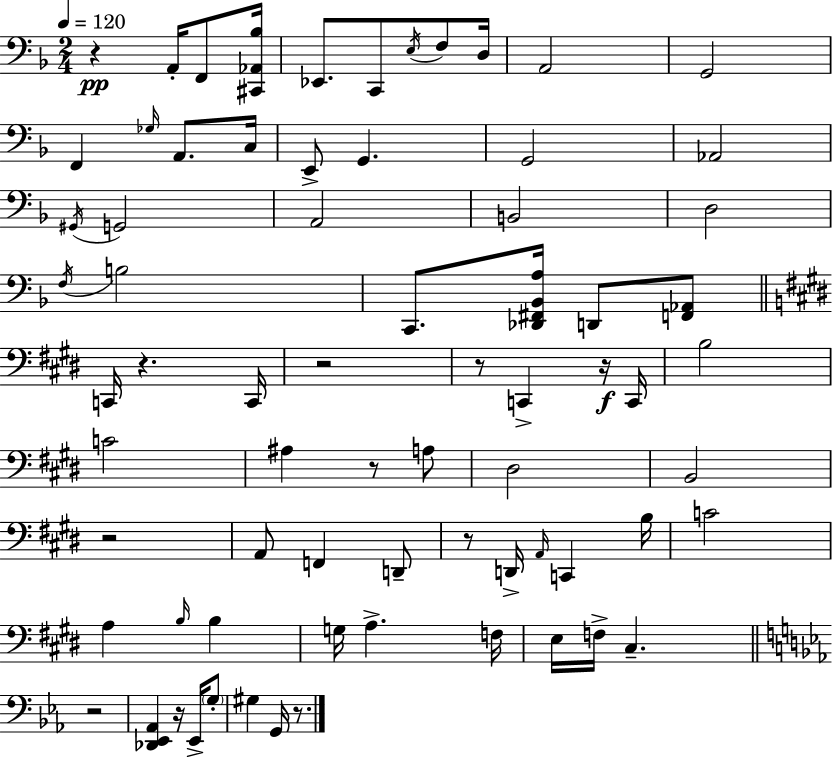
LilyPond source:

{
  \clef bass
  \numericTimeSignature
  \time 2/4
  \key f \major
  \tempo 4 = 120
  r4\pp a,16-. f,8 <cis, aes, bes>16 | ees,8. c,8 \acciaccatura { e16 } f8 d16 | a,2 | g,2 | \break f,4 \grace { ges16 } a,8. c16 | e,8-> g,4. | g,2 | aes,2 | \break \acciaccatura { gis,16 } g,2 | a,2 | b,2 | d2 | \break \acciaccatura { f16 } b2 | c,8. <des, fis, bes, a>16 d,8 <f, aes,>8 | \bar "||" \break \key e \major c,16 r4. c,16 | r2 | r8 c,4-> r16\f c,16 | b2 | \break c'2 | ais4 r8 a8 | dis2 | b,2 | \break r2 | a,8 f,4 d,8-- | r8 d,16-> \grace { a,16 } c,4 b16 | c'2 | \break a4 \grace { b16 } b4 | g16 a4.-> f16 | e16 f16-> cis4.-- | \bar "||" \break \key ees \major r2 | <des, ees, aes,>4 r16 ees,16-> \parenthesize g8-. | gis4 g,16 r8. | \bar "|."
}